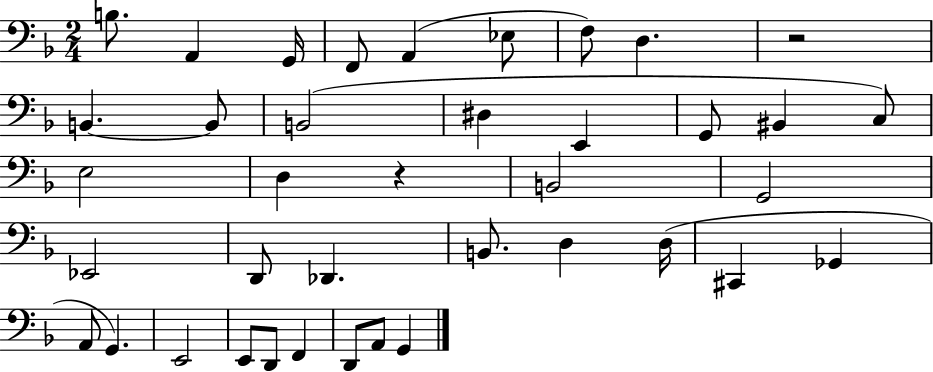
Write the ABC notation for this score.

X:1
T:
M:2/4
L:1/8
K:F clef=bass
=B,3/2 A,,2 G,,/2 | F,, (A,,2 _E, | F,) D,3 | z4 |
=B,,3- =B,, | (=B,,4 | ^D,2 E,,2 | G,, ^B,,2 C,) |
E,4 | D,2 z2 | =B,,4 | G,,4 |
_E,,4 | D,, _D,,3 | =B,,3/2 D,2 (D,/2 | ^C,,2 _G,,2 |
A,, G,,3) | E,,4 | E,, D,, F,,2 | D,, A,, G,,2 |]